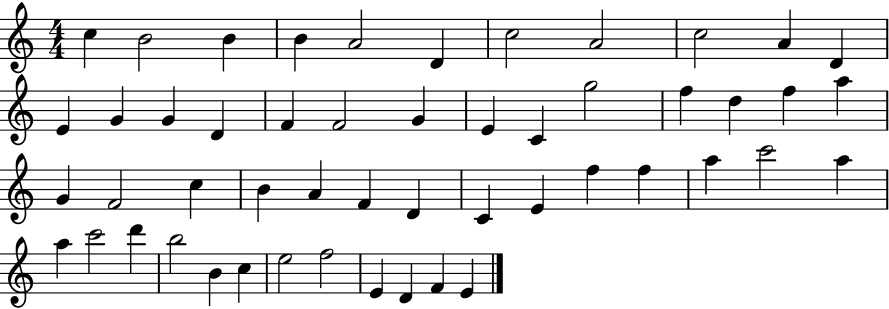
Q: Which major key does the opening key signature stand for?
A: C major